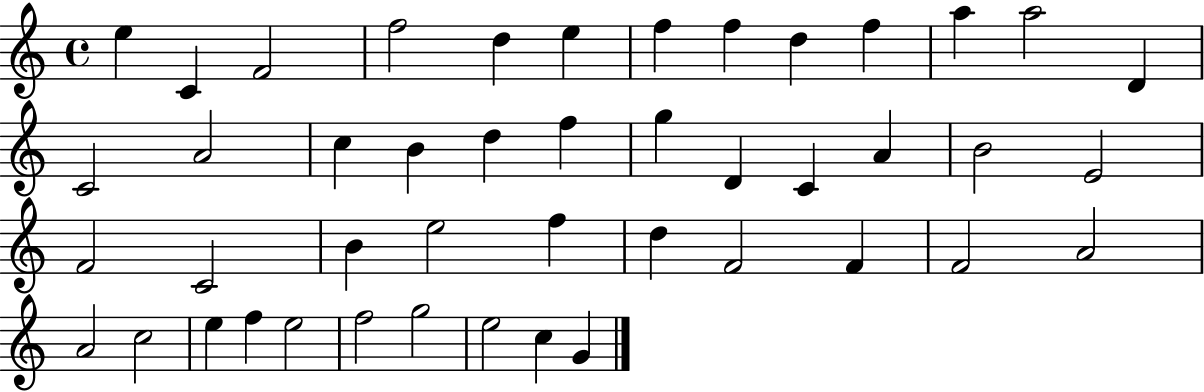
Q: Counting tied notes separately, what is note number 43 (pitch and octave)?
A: E5